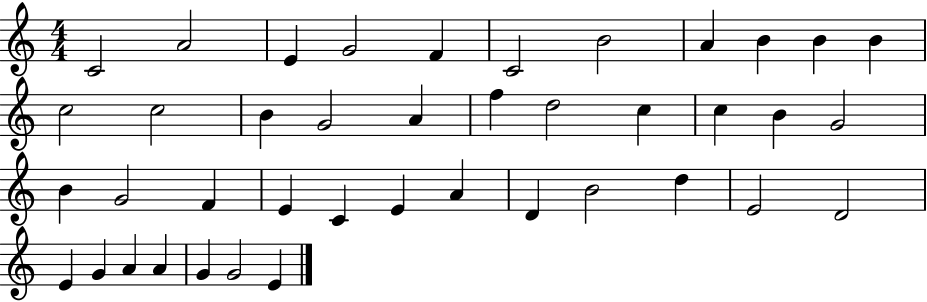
{
  \clef treble
  \numericTimeSignature
  \time 4/4
  \key c \major
  c'2 a'2 | e'4 g'2 f'4 | c'2 b'2 | a'4 b'4 b'4 b'4 | \break c''2 c''2 | b'4 g'2 a'4 | f''4 d''2 c''4 | c''4 b'4 g'2 | \break b'4 g'2 f'4 | e'4 c'4 e'4 a'4 | d'4 b'2 d''4 | e'2 d'2 | \break e'4 g'4 a'4 a'4 | g'4 g'2 e'4 | \bar "|."
}